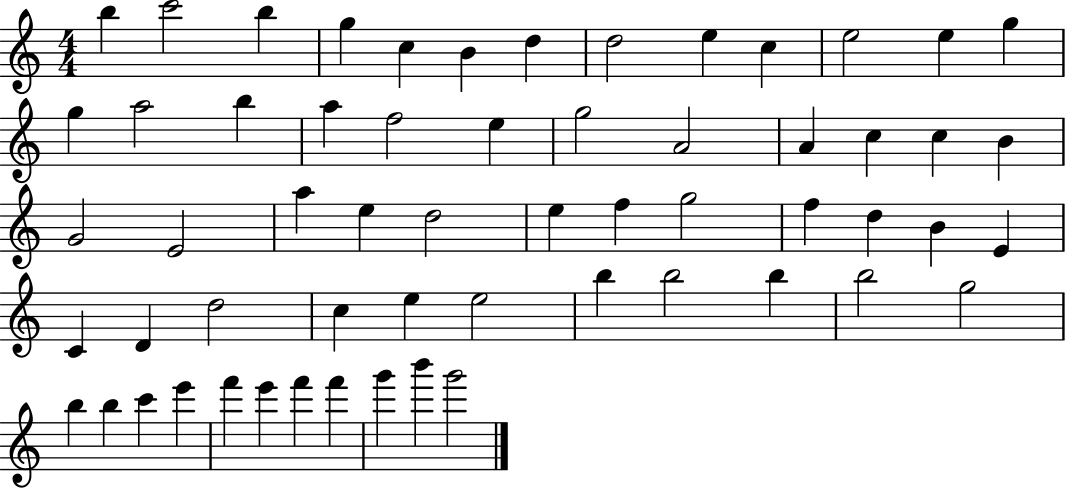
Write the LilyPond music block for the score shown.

{
  \clef treble
  \numericTimeSignature
  \time 4/4
  \key c \major
  b''4 c'''2 b''4 | g''4 c''4 b'4 d''4 | d''2 e''4 c''4 | e''2 e''4 g''4 | \break g''4 a''2 b''4 | a''4 f''2 e''4 | g''2 a'2 | a'4 c''4 c''4 b'4 | \break g'2 e'2 | a''4 e''4 d''2 | e''4 f''4 g''2 | f''4 d''4 b'4 e'4 | \break c'4 d'4 d''2 | c''4 e''4 e''2 | b''4 b''2 b''4 | b''2 g''2 | \break b''4 b''4 c'''4 e'''4 | f'''4 e'''4 f'''4 f'''4 | g'''4 b'''4 g'''2 | \bar "|."
}